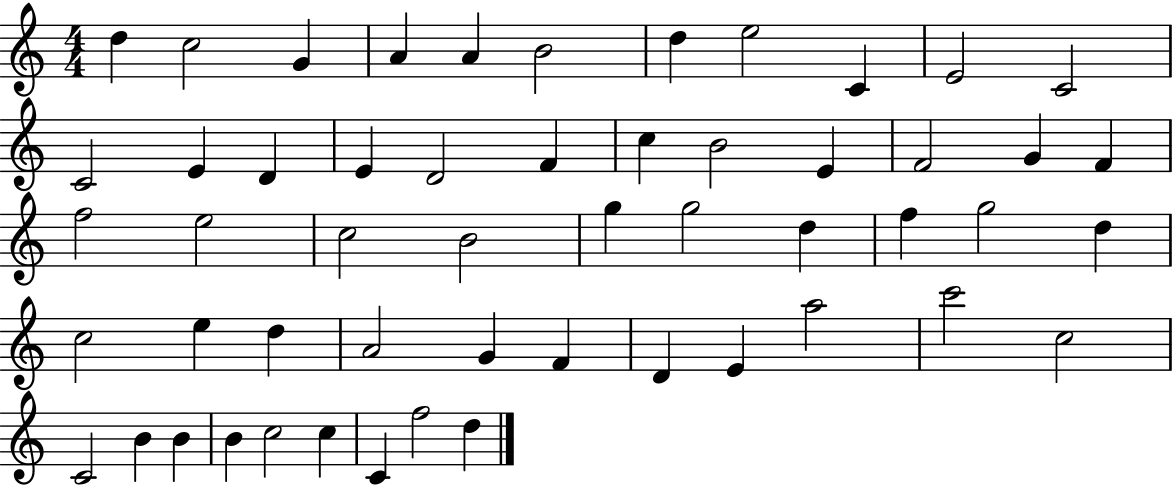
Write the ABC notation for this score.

X:1
T:
M:4/4
L:1/8
K:C
d2 c4 G2 | A2 A2 B4 | d2 e4 C2 | E4 C4 |
C4 E2 D2 | E2 D4 F2 | c2 B4 E2 | F4 G2 F2 |
f4 e4 | c4 B4 | g2 g4 d2 | f2 g4 d2 |
c4 e2 d2 | A4 G2 F2 | D2 E2 a4 | c'4 c4 |
C4 B2 B2 | B2 c4 c2 | C2 f4 d2 |]